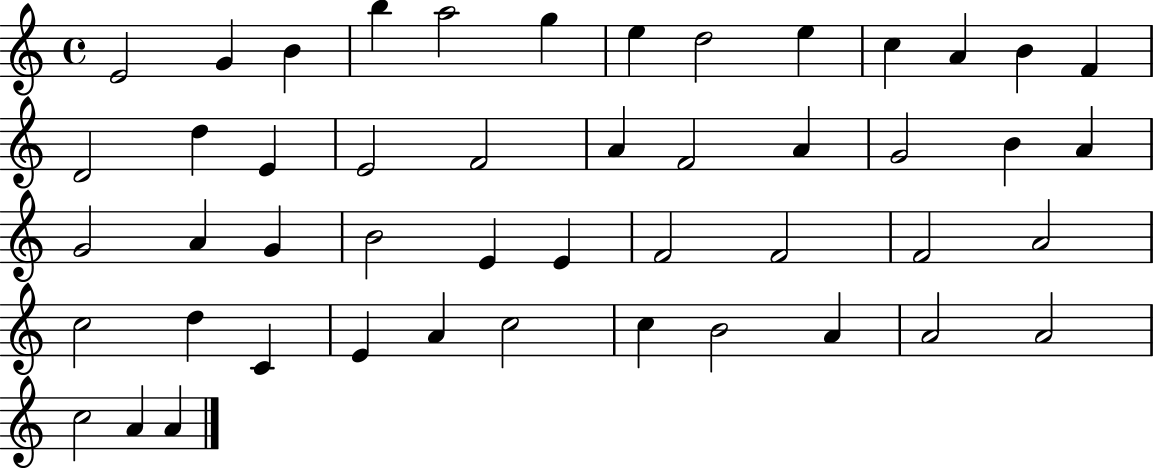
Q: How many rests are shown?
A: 0